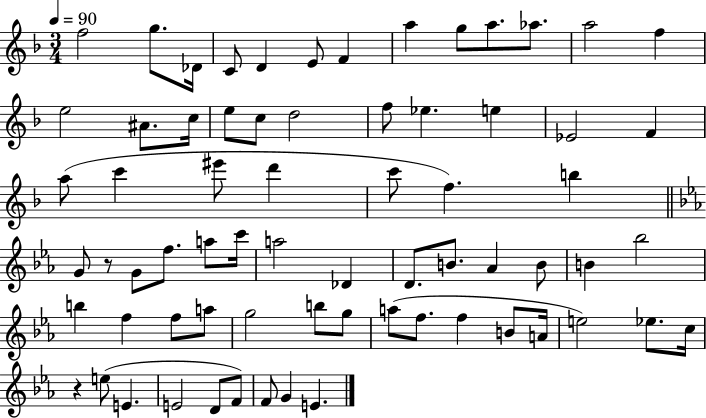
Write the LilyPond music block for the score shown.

{
  \clef treble
  \numericTimeSignature
  \time 3/4
  \key f \major
  \tempo 4 = 90
  f''2 g''8. des'16 | c'8 d'4 e'8 f'4 | a''4 g''8 a''8. aes''8. | a''2 f''4 | \break e''2 ais'8. c''16 | e''8 c''8 d''2 | f''8 ees''4. e''4 | ees'2 f'4 | \break a''8( c'''4 eis'''8 d'''4 | c'''8 f''4.) b''4 | \bar "||" \break \key c \minor g'8 r8 g'8 f''8. a''8 c'''16 | a''2 des'4 | d'8. b'8. aes'4 b'8 | b'4 bes''2 | \break b''4 f''4 f''8 a''8 | g''2 b''8 g''8 | a''8( f''8. f''4 b'8 a'16 | e''2) ees''8. c''16 | \break r4 e''8( e'4. | e'2 d'8 f'8) | f'8 g'4 e'4. | \bar "|."
}